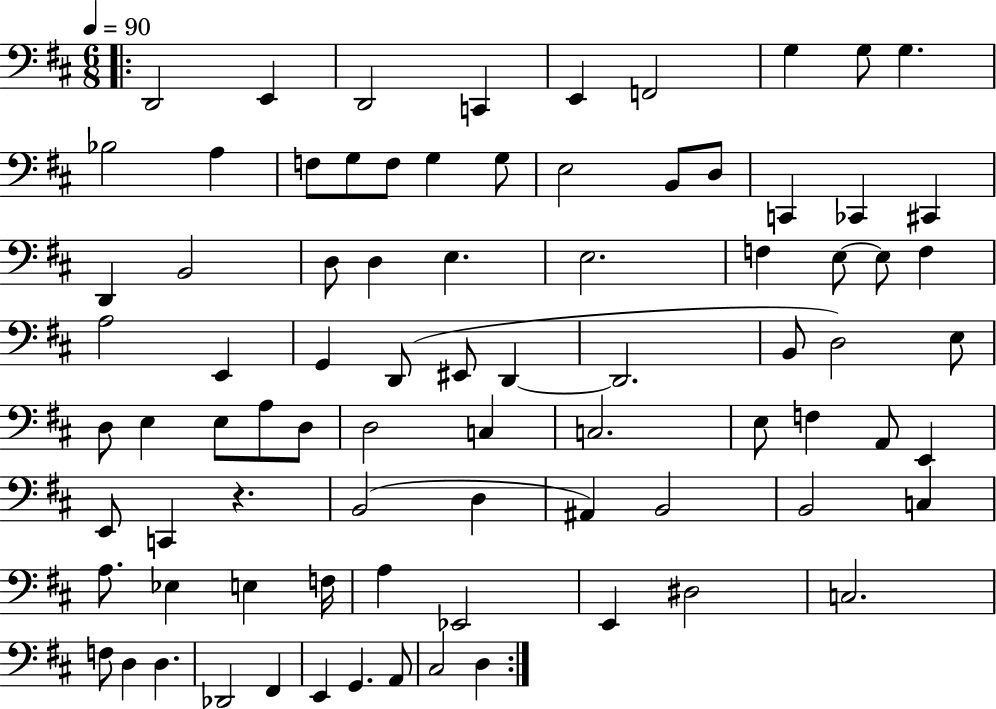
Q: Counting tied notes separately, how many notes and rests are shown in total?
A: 82